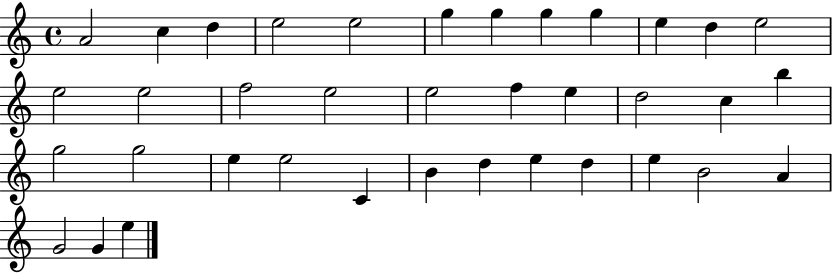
{
  \clef treble
  \time 4/4
  \defaultTimeSignature
  \key c \major
  a'2 c''4 d''4 | e''2 e''2 | g''4 g''4 g''4 g''4 | e''4 d''4 e''2 | \break e''2 e''2 | f''2 e''2 | e''2 f''4 e''4 | d''2 c''4 b''4 | \break g''2 g''2 | e''4 e''2 c'4 | b'4 d''4 e''4 d''4 | e''4 b'2 a'4 | \break g'2 g'4 e''4 | \bar "|."
}